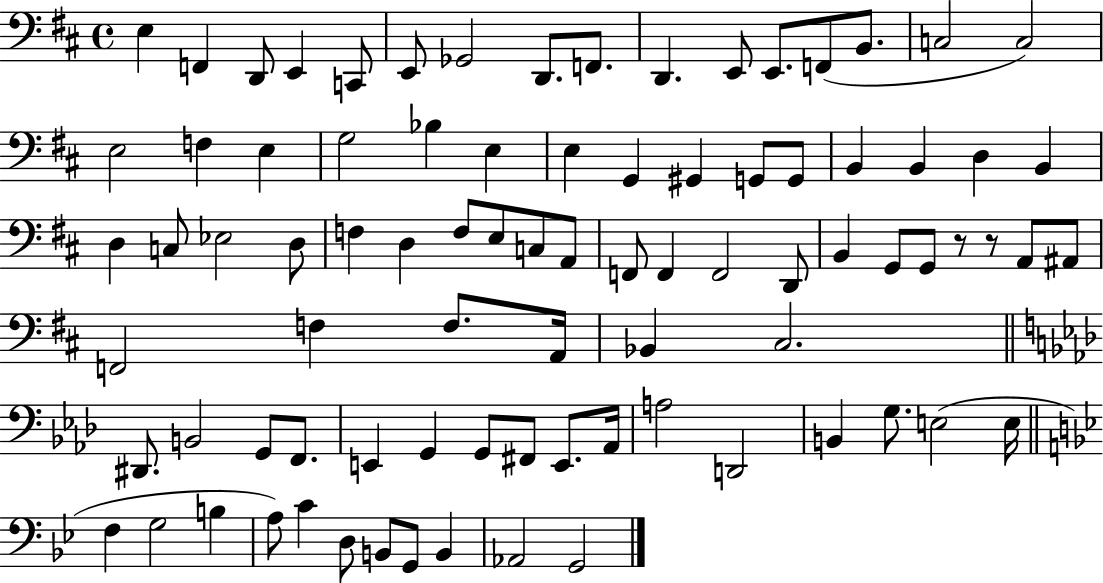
X:1
T:
M:C
L:1/8
K:D clef=bass
E,2 =F,,2 D,, E,,2 =C,, | E,, _G,,4 D,,3/2 =F,,3/2 | D,,3 E,, E,,3/2 (=F,, B,,3/2 | =C,4 =C,4) |
E,4 =F,2 E,2 | G,4 _B,2 E,2 | E,2 G,,2 ^G,,2 =G,, =G,, | B,,2 B,,2 D,2 B,,2 |
D,2 =C, _E,4 D, | =F,2 D,2 =F, E, =C, A,, | =F,, =F,,2 =F,,4 D,, | B,,2 G,, G,, z z A,, ^A,, |
=F,,4 =F,2 =F,3/2 A,,/2 | _B,,2 C,6 ||
K:Ab clef=bass
^D,,3/2 =B,,4 G,, F,,3/2 | =E,,2 G,,2 G,, ^F,, =E,,3/2 A,,/2 | =A,4 =D,,4 | =B,,2 G,3/2 (=E,4 =E,/2 ||
K:Gm clef=bass
F,2 G,4 =B,2 | A,) C2 D, =B,, G,, =B,,2 | _A,,4 G,,4 |]